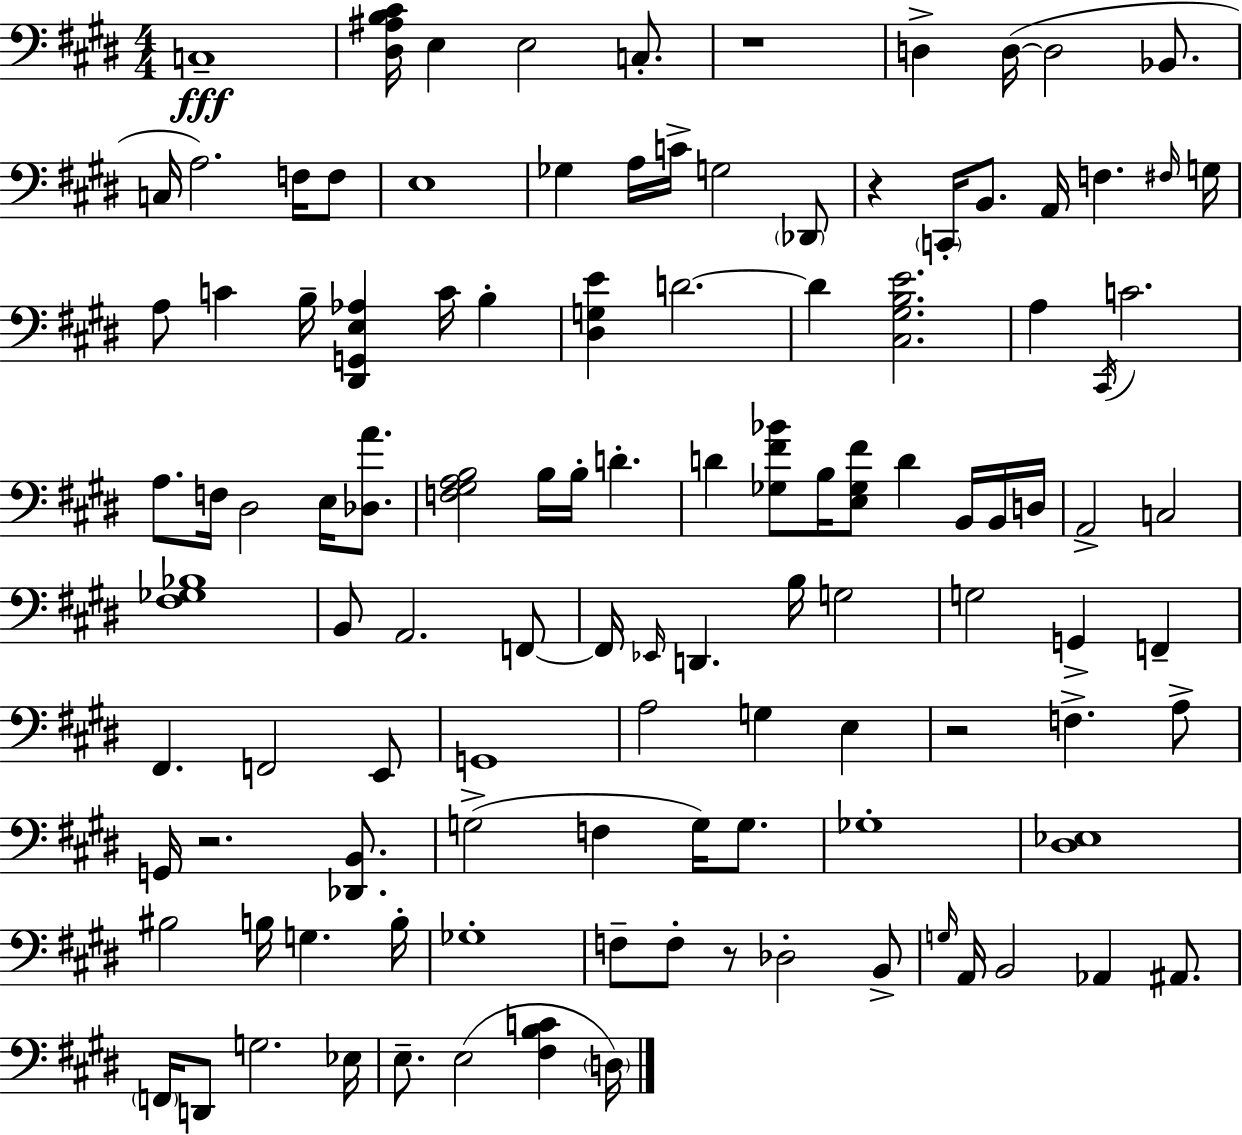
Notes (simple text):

C3/w [D#3,A#3,B3,C#4]/s E3/q E3/h C3/e. R/w D3/q D3/s D3/h Bb2/e. C3/s A3/h. F3/s F3/e E3/w Gb3/q A3/s C4/s G3/h Db2/e R/q C2/s B2/e. A2/s F3/q. {F#3/s} G3/s A3/e C4/q B3/s [D#2,G2,E3,Ab3]/q C4/s B3/q [D#3,G3,E4]/q D4/h. D4/q [C#3,G#3,B3,E4]/h. A3/q {C#2/s} C4/h. A3/e. F3/s D#3/h E3/s [Db3,A4]/e. [F3,G#3,A3,B3]/h B3/s B3/s D4/q. D4/q [Gb3,F#4,Bb4]/e B3/s [E3,Gb3,F#4]/e D4/q B2/s B2/s D3/s A2/h C3/h [F#3,Gb3,Bb3]/w B2/e A2/h. F2/e F2/s {Eb2/s} D2/q. B3/s G3/h G3/h G2/q F2/q F#2/q. F2/h E2/e G2/w A3/h G3/q E3/q R/h F3/q. A3/e G2/s R/h. [Db2,B2]/e. G3/h F3/q G3/s G3/e. Gb3/w [D#3,Eb3]/w B#3/h B3/s G3/q. B3/s Gb3/w F3/e F3/e R/e Db3/h B2/e {G3/s} A2/s B2/h Ab2/q A#2/e. F2/s D2/e G3/h. Eb3/s E3/e. E3/h [F#3,B3,C4]/q D3/s